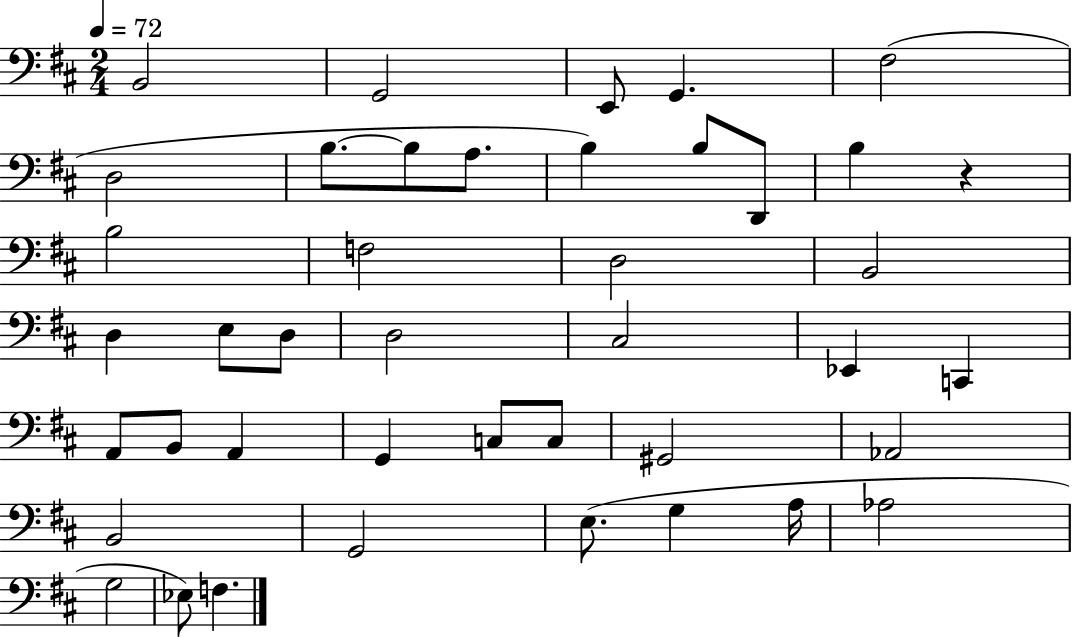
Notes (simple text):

B2/h G2/h E2/e G2/q. F#3/h D3/h B3/e. B3/e A3/e. B3/q B3/e D2/e B3/q R/q B3/h F3/h D3/h B2/h D3/q E3/e D3/e D3/h C#3/h Eb2/q C2/q A2/e B2/e A2/q G2/q C3/e C3/e G#2/h Ab2/h B2/h G2/h E3/e. G3/q A3/s Ab3/h G3/h Eb3/e F3/q.